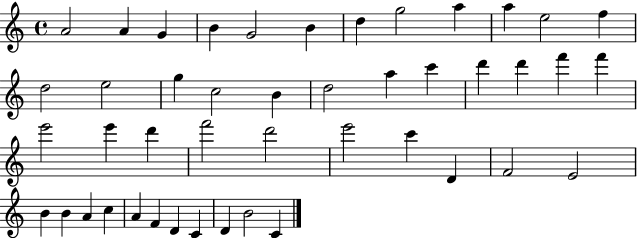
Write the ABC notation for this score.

X:1
T:
M:C
L:1/8
K:C
A4 A2 G2 | B2 G4 B2 | d2 g4 a2 | a2 e4 f2 |
d4 e4 | g2 c4 B2 | d4 a2 c'2 | d'2 d'2 f'2 f'2 |
e'4 e'2 d'2 | f'4 d'4 | e'4 c'2 D2 | F4 E4 |
B2 B2 A2 c2 | A2 F2 D2 C2 | D2 B4 C2 |]